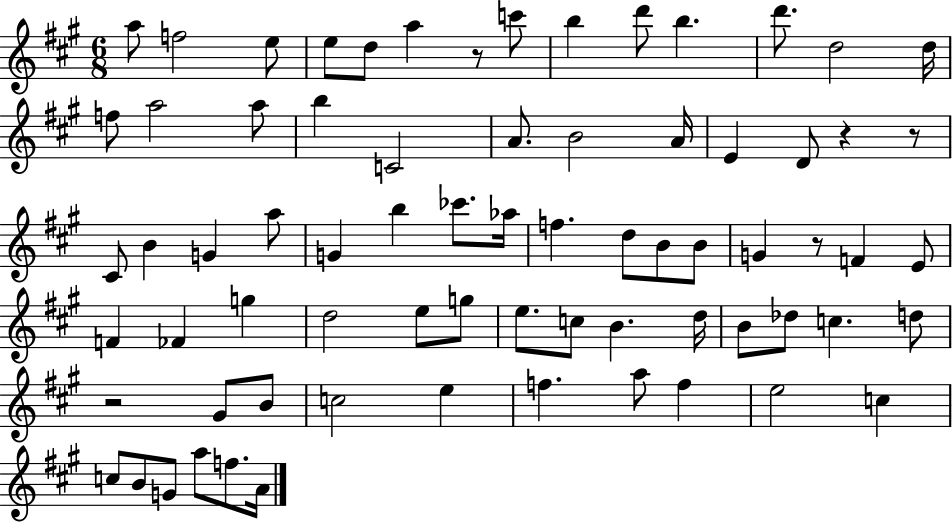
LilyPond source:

{
  \clef treble
  \numericTimeSignature
  \time 6/8
  \key a \major
  a''8 f''2 e''8 | e''8 d''8 a''4 r8 c'''8 | b''4 d'''8 b''4. | d'''8. d''2 d''16 | \break f''8 a''2 a''8 | b''4 c'2 | a'8. b'2 a'16 | e'4 d'8 r4 r8 | \break cis'8 b'4 g'4 a''8 | g'4 b''4 ces'''8. aes''16 | f''4. d''8 b'8 b'8 | g'4 r8 f'4 e'8 | \break f'4 fes'4 g''4 | d''2 e''8 g''8 | e''8. c''8 b'4. d''16 | b'8 des''8 c''4. d''8 | \break r2 gis'8 b'8 | c''2 e''4 | f''4. a''8 f''4 | e''2 c''4 | \break c''8 b'8 g'8 a''8 f''8. a'16 | \bar "|."
}